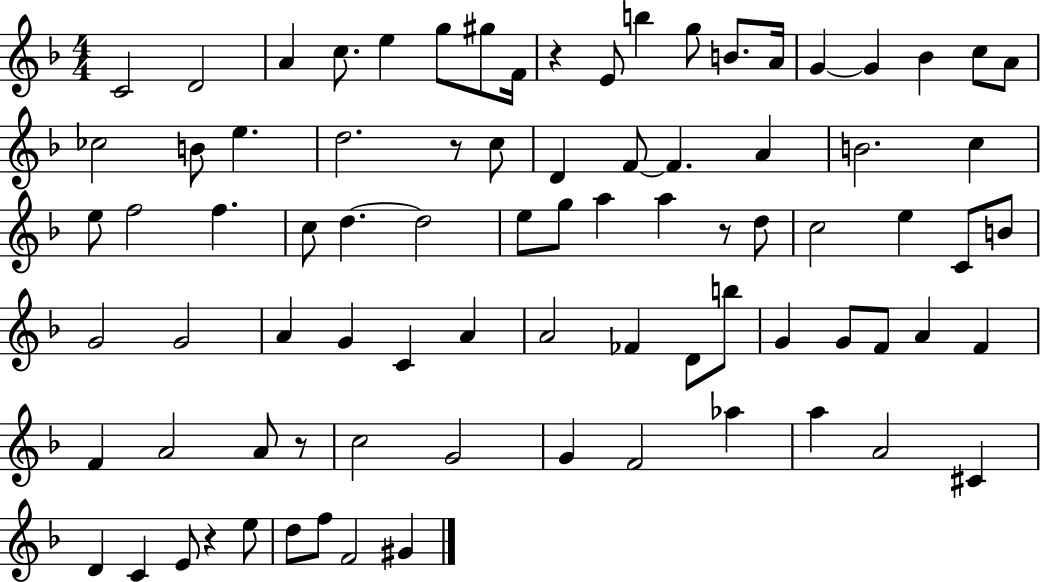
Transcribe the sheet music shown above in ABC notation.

X:1
T:
M:4/4
L:1/8
K:F
C4 D4 | A2 c3/2 e2 g ^g F/2 | z2 E =b2 g =B3/2 A/2 | G2- G2 B2 c A |
_c4 =B e3 | d6 z c | D2 F- F3 A2 | =B6 c2 |
e f4 f3 | c d3- d4 | e g a2 a2 z d | c4 e2 C =B |
G4 G4 | A2 G2 C2 A2 | A4 _F2 D =b | G2 G F A2 F2 |
F2 A4 A z | c4 G4 | G2 F4 _a2 | a2 A4 ^C2 |
D2 C2 E z2 e | d f F4 ^G2 |]